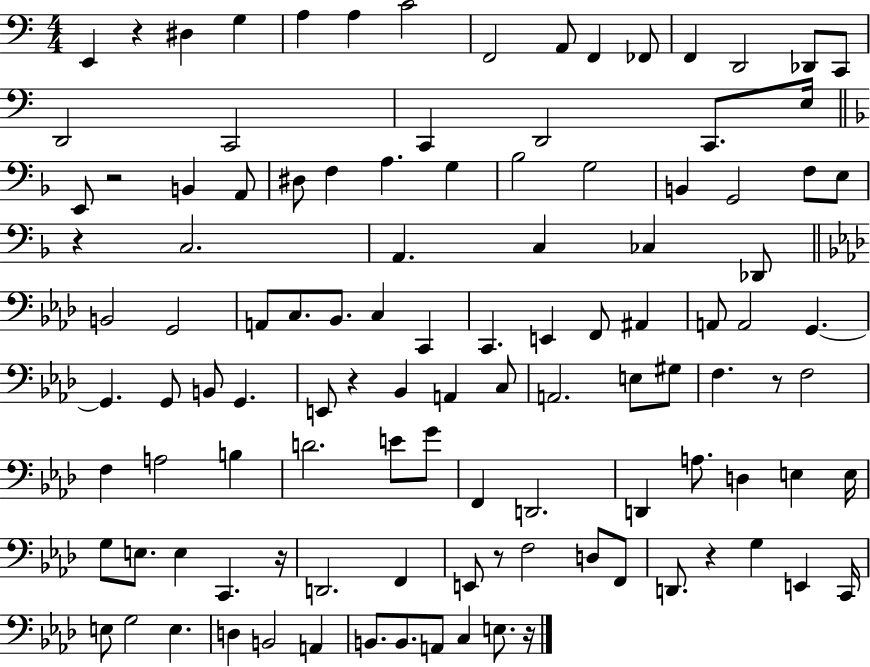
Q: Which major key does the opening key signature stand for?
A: C major